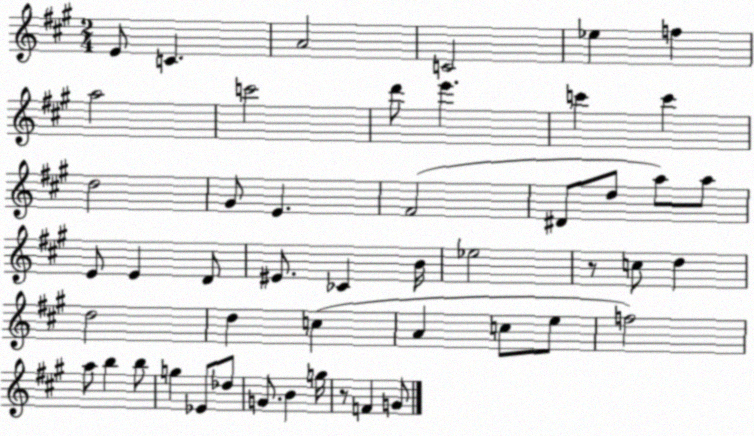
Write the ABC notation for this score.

X:1
T:
M:2/4
L:1/8
K:A
E =C3 | A4 | =C4 | _e2 =f2 |
a4 | =c'4 | d' e'3 | =c'2 =c'2 |
d4 | G E3 | (F4 | ^D =d a) a |
E E2 D | ^E3/2 _C2 B/2 | _e4 | z =c d2 |
d4 | d2 (=c2 | A2 =c e | =f4) |
a b2 b | =g2 _E _d | =G3/2 B2 =g/2 | z =F2 =G |]